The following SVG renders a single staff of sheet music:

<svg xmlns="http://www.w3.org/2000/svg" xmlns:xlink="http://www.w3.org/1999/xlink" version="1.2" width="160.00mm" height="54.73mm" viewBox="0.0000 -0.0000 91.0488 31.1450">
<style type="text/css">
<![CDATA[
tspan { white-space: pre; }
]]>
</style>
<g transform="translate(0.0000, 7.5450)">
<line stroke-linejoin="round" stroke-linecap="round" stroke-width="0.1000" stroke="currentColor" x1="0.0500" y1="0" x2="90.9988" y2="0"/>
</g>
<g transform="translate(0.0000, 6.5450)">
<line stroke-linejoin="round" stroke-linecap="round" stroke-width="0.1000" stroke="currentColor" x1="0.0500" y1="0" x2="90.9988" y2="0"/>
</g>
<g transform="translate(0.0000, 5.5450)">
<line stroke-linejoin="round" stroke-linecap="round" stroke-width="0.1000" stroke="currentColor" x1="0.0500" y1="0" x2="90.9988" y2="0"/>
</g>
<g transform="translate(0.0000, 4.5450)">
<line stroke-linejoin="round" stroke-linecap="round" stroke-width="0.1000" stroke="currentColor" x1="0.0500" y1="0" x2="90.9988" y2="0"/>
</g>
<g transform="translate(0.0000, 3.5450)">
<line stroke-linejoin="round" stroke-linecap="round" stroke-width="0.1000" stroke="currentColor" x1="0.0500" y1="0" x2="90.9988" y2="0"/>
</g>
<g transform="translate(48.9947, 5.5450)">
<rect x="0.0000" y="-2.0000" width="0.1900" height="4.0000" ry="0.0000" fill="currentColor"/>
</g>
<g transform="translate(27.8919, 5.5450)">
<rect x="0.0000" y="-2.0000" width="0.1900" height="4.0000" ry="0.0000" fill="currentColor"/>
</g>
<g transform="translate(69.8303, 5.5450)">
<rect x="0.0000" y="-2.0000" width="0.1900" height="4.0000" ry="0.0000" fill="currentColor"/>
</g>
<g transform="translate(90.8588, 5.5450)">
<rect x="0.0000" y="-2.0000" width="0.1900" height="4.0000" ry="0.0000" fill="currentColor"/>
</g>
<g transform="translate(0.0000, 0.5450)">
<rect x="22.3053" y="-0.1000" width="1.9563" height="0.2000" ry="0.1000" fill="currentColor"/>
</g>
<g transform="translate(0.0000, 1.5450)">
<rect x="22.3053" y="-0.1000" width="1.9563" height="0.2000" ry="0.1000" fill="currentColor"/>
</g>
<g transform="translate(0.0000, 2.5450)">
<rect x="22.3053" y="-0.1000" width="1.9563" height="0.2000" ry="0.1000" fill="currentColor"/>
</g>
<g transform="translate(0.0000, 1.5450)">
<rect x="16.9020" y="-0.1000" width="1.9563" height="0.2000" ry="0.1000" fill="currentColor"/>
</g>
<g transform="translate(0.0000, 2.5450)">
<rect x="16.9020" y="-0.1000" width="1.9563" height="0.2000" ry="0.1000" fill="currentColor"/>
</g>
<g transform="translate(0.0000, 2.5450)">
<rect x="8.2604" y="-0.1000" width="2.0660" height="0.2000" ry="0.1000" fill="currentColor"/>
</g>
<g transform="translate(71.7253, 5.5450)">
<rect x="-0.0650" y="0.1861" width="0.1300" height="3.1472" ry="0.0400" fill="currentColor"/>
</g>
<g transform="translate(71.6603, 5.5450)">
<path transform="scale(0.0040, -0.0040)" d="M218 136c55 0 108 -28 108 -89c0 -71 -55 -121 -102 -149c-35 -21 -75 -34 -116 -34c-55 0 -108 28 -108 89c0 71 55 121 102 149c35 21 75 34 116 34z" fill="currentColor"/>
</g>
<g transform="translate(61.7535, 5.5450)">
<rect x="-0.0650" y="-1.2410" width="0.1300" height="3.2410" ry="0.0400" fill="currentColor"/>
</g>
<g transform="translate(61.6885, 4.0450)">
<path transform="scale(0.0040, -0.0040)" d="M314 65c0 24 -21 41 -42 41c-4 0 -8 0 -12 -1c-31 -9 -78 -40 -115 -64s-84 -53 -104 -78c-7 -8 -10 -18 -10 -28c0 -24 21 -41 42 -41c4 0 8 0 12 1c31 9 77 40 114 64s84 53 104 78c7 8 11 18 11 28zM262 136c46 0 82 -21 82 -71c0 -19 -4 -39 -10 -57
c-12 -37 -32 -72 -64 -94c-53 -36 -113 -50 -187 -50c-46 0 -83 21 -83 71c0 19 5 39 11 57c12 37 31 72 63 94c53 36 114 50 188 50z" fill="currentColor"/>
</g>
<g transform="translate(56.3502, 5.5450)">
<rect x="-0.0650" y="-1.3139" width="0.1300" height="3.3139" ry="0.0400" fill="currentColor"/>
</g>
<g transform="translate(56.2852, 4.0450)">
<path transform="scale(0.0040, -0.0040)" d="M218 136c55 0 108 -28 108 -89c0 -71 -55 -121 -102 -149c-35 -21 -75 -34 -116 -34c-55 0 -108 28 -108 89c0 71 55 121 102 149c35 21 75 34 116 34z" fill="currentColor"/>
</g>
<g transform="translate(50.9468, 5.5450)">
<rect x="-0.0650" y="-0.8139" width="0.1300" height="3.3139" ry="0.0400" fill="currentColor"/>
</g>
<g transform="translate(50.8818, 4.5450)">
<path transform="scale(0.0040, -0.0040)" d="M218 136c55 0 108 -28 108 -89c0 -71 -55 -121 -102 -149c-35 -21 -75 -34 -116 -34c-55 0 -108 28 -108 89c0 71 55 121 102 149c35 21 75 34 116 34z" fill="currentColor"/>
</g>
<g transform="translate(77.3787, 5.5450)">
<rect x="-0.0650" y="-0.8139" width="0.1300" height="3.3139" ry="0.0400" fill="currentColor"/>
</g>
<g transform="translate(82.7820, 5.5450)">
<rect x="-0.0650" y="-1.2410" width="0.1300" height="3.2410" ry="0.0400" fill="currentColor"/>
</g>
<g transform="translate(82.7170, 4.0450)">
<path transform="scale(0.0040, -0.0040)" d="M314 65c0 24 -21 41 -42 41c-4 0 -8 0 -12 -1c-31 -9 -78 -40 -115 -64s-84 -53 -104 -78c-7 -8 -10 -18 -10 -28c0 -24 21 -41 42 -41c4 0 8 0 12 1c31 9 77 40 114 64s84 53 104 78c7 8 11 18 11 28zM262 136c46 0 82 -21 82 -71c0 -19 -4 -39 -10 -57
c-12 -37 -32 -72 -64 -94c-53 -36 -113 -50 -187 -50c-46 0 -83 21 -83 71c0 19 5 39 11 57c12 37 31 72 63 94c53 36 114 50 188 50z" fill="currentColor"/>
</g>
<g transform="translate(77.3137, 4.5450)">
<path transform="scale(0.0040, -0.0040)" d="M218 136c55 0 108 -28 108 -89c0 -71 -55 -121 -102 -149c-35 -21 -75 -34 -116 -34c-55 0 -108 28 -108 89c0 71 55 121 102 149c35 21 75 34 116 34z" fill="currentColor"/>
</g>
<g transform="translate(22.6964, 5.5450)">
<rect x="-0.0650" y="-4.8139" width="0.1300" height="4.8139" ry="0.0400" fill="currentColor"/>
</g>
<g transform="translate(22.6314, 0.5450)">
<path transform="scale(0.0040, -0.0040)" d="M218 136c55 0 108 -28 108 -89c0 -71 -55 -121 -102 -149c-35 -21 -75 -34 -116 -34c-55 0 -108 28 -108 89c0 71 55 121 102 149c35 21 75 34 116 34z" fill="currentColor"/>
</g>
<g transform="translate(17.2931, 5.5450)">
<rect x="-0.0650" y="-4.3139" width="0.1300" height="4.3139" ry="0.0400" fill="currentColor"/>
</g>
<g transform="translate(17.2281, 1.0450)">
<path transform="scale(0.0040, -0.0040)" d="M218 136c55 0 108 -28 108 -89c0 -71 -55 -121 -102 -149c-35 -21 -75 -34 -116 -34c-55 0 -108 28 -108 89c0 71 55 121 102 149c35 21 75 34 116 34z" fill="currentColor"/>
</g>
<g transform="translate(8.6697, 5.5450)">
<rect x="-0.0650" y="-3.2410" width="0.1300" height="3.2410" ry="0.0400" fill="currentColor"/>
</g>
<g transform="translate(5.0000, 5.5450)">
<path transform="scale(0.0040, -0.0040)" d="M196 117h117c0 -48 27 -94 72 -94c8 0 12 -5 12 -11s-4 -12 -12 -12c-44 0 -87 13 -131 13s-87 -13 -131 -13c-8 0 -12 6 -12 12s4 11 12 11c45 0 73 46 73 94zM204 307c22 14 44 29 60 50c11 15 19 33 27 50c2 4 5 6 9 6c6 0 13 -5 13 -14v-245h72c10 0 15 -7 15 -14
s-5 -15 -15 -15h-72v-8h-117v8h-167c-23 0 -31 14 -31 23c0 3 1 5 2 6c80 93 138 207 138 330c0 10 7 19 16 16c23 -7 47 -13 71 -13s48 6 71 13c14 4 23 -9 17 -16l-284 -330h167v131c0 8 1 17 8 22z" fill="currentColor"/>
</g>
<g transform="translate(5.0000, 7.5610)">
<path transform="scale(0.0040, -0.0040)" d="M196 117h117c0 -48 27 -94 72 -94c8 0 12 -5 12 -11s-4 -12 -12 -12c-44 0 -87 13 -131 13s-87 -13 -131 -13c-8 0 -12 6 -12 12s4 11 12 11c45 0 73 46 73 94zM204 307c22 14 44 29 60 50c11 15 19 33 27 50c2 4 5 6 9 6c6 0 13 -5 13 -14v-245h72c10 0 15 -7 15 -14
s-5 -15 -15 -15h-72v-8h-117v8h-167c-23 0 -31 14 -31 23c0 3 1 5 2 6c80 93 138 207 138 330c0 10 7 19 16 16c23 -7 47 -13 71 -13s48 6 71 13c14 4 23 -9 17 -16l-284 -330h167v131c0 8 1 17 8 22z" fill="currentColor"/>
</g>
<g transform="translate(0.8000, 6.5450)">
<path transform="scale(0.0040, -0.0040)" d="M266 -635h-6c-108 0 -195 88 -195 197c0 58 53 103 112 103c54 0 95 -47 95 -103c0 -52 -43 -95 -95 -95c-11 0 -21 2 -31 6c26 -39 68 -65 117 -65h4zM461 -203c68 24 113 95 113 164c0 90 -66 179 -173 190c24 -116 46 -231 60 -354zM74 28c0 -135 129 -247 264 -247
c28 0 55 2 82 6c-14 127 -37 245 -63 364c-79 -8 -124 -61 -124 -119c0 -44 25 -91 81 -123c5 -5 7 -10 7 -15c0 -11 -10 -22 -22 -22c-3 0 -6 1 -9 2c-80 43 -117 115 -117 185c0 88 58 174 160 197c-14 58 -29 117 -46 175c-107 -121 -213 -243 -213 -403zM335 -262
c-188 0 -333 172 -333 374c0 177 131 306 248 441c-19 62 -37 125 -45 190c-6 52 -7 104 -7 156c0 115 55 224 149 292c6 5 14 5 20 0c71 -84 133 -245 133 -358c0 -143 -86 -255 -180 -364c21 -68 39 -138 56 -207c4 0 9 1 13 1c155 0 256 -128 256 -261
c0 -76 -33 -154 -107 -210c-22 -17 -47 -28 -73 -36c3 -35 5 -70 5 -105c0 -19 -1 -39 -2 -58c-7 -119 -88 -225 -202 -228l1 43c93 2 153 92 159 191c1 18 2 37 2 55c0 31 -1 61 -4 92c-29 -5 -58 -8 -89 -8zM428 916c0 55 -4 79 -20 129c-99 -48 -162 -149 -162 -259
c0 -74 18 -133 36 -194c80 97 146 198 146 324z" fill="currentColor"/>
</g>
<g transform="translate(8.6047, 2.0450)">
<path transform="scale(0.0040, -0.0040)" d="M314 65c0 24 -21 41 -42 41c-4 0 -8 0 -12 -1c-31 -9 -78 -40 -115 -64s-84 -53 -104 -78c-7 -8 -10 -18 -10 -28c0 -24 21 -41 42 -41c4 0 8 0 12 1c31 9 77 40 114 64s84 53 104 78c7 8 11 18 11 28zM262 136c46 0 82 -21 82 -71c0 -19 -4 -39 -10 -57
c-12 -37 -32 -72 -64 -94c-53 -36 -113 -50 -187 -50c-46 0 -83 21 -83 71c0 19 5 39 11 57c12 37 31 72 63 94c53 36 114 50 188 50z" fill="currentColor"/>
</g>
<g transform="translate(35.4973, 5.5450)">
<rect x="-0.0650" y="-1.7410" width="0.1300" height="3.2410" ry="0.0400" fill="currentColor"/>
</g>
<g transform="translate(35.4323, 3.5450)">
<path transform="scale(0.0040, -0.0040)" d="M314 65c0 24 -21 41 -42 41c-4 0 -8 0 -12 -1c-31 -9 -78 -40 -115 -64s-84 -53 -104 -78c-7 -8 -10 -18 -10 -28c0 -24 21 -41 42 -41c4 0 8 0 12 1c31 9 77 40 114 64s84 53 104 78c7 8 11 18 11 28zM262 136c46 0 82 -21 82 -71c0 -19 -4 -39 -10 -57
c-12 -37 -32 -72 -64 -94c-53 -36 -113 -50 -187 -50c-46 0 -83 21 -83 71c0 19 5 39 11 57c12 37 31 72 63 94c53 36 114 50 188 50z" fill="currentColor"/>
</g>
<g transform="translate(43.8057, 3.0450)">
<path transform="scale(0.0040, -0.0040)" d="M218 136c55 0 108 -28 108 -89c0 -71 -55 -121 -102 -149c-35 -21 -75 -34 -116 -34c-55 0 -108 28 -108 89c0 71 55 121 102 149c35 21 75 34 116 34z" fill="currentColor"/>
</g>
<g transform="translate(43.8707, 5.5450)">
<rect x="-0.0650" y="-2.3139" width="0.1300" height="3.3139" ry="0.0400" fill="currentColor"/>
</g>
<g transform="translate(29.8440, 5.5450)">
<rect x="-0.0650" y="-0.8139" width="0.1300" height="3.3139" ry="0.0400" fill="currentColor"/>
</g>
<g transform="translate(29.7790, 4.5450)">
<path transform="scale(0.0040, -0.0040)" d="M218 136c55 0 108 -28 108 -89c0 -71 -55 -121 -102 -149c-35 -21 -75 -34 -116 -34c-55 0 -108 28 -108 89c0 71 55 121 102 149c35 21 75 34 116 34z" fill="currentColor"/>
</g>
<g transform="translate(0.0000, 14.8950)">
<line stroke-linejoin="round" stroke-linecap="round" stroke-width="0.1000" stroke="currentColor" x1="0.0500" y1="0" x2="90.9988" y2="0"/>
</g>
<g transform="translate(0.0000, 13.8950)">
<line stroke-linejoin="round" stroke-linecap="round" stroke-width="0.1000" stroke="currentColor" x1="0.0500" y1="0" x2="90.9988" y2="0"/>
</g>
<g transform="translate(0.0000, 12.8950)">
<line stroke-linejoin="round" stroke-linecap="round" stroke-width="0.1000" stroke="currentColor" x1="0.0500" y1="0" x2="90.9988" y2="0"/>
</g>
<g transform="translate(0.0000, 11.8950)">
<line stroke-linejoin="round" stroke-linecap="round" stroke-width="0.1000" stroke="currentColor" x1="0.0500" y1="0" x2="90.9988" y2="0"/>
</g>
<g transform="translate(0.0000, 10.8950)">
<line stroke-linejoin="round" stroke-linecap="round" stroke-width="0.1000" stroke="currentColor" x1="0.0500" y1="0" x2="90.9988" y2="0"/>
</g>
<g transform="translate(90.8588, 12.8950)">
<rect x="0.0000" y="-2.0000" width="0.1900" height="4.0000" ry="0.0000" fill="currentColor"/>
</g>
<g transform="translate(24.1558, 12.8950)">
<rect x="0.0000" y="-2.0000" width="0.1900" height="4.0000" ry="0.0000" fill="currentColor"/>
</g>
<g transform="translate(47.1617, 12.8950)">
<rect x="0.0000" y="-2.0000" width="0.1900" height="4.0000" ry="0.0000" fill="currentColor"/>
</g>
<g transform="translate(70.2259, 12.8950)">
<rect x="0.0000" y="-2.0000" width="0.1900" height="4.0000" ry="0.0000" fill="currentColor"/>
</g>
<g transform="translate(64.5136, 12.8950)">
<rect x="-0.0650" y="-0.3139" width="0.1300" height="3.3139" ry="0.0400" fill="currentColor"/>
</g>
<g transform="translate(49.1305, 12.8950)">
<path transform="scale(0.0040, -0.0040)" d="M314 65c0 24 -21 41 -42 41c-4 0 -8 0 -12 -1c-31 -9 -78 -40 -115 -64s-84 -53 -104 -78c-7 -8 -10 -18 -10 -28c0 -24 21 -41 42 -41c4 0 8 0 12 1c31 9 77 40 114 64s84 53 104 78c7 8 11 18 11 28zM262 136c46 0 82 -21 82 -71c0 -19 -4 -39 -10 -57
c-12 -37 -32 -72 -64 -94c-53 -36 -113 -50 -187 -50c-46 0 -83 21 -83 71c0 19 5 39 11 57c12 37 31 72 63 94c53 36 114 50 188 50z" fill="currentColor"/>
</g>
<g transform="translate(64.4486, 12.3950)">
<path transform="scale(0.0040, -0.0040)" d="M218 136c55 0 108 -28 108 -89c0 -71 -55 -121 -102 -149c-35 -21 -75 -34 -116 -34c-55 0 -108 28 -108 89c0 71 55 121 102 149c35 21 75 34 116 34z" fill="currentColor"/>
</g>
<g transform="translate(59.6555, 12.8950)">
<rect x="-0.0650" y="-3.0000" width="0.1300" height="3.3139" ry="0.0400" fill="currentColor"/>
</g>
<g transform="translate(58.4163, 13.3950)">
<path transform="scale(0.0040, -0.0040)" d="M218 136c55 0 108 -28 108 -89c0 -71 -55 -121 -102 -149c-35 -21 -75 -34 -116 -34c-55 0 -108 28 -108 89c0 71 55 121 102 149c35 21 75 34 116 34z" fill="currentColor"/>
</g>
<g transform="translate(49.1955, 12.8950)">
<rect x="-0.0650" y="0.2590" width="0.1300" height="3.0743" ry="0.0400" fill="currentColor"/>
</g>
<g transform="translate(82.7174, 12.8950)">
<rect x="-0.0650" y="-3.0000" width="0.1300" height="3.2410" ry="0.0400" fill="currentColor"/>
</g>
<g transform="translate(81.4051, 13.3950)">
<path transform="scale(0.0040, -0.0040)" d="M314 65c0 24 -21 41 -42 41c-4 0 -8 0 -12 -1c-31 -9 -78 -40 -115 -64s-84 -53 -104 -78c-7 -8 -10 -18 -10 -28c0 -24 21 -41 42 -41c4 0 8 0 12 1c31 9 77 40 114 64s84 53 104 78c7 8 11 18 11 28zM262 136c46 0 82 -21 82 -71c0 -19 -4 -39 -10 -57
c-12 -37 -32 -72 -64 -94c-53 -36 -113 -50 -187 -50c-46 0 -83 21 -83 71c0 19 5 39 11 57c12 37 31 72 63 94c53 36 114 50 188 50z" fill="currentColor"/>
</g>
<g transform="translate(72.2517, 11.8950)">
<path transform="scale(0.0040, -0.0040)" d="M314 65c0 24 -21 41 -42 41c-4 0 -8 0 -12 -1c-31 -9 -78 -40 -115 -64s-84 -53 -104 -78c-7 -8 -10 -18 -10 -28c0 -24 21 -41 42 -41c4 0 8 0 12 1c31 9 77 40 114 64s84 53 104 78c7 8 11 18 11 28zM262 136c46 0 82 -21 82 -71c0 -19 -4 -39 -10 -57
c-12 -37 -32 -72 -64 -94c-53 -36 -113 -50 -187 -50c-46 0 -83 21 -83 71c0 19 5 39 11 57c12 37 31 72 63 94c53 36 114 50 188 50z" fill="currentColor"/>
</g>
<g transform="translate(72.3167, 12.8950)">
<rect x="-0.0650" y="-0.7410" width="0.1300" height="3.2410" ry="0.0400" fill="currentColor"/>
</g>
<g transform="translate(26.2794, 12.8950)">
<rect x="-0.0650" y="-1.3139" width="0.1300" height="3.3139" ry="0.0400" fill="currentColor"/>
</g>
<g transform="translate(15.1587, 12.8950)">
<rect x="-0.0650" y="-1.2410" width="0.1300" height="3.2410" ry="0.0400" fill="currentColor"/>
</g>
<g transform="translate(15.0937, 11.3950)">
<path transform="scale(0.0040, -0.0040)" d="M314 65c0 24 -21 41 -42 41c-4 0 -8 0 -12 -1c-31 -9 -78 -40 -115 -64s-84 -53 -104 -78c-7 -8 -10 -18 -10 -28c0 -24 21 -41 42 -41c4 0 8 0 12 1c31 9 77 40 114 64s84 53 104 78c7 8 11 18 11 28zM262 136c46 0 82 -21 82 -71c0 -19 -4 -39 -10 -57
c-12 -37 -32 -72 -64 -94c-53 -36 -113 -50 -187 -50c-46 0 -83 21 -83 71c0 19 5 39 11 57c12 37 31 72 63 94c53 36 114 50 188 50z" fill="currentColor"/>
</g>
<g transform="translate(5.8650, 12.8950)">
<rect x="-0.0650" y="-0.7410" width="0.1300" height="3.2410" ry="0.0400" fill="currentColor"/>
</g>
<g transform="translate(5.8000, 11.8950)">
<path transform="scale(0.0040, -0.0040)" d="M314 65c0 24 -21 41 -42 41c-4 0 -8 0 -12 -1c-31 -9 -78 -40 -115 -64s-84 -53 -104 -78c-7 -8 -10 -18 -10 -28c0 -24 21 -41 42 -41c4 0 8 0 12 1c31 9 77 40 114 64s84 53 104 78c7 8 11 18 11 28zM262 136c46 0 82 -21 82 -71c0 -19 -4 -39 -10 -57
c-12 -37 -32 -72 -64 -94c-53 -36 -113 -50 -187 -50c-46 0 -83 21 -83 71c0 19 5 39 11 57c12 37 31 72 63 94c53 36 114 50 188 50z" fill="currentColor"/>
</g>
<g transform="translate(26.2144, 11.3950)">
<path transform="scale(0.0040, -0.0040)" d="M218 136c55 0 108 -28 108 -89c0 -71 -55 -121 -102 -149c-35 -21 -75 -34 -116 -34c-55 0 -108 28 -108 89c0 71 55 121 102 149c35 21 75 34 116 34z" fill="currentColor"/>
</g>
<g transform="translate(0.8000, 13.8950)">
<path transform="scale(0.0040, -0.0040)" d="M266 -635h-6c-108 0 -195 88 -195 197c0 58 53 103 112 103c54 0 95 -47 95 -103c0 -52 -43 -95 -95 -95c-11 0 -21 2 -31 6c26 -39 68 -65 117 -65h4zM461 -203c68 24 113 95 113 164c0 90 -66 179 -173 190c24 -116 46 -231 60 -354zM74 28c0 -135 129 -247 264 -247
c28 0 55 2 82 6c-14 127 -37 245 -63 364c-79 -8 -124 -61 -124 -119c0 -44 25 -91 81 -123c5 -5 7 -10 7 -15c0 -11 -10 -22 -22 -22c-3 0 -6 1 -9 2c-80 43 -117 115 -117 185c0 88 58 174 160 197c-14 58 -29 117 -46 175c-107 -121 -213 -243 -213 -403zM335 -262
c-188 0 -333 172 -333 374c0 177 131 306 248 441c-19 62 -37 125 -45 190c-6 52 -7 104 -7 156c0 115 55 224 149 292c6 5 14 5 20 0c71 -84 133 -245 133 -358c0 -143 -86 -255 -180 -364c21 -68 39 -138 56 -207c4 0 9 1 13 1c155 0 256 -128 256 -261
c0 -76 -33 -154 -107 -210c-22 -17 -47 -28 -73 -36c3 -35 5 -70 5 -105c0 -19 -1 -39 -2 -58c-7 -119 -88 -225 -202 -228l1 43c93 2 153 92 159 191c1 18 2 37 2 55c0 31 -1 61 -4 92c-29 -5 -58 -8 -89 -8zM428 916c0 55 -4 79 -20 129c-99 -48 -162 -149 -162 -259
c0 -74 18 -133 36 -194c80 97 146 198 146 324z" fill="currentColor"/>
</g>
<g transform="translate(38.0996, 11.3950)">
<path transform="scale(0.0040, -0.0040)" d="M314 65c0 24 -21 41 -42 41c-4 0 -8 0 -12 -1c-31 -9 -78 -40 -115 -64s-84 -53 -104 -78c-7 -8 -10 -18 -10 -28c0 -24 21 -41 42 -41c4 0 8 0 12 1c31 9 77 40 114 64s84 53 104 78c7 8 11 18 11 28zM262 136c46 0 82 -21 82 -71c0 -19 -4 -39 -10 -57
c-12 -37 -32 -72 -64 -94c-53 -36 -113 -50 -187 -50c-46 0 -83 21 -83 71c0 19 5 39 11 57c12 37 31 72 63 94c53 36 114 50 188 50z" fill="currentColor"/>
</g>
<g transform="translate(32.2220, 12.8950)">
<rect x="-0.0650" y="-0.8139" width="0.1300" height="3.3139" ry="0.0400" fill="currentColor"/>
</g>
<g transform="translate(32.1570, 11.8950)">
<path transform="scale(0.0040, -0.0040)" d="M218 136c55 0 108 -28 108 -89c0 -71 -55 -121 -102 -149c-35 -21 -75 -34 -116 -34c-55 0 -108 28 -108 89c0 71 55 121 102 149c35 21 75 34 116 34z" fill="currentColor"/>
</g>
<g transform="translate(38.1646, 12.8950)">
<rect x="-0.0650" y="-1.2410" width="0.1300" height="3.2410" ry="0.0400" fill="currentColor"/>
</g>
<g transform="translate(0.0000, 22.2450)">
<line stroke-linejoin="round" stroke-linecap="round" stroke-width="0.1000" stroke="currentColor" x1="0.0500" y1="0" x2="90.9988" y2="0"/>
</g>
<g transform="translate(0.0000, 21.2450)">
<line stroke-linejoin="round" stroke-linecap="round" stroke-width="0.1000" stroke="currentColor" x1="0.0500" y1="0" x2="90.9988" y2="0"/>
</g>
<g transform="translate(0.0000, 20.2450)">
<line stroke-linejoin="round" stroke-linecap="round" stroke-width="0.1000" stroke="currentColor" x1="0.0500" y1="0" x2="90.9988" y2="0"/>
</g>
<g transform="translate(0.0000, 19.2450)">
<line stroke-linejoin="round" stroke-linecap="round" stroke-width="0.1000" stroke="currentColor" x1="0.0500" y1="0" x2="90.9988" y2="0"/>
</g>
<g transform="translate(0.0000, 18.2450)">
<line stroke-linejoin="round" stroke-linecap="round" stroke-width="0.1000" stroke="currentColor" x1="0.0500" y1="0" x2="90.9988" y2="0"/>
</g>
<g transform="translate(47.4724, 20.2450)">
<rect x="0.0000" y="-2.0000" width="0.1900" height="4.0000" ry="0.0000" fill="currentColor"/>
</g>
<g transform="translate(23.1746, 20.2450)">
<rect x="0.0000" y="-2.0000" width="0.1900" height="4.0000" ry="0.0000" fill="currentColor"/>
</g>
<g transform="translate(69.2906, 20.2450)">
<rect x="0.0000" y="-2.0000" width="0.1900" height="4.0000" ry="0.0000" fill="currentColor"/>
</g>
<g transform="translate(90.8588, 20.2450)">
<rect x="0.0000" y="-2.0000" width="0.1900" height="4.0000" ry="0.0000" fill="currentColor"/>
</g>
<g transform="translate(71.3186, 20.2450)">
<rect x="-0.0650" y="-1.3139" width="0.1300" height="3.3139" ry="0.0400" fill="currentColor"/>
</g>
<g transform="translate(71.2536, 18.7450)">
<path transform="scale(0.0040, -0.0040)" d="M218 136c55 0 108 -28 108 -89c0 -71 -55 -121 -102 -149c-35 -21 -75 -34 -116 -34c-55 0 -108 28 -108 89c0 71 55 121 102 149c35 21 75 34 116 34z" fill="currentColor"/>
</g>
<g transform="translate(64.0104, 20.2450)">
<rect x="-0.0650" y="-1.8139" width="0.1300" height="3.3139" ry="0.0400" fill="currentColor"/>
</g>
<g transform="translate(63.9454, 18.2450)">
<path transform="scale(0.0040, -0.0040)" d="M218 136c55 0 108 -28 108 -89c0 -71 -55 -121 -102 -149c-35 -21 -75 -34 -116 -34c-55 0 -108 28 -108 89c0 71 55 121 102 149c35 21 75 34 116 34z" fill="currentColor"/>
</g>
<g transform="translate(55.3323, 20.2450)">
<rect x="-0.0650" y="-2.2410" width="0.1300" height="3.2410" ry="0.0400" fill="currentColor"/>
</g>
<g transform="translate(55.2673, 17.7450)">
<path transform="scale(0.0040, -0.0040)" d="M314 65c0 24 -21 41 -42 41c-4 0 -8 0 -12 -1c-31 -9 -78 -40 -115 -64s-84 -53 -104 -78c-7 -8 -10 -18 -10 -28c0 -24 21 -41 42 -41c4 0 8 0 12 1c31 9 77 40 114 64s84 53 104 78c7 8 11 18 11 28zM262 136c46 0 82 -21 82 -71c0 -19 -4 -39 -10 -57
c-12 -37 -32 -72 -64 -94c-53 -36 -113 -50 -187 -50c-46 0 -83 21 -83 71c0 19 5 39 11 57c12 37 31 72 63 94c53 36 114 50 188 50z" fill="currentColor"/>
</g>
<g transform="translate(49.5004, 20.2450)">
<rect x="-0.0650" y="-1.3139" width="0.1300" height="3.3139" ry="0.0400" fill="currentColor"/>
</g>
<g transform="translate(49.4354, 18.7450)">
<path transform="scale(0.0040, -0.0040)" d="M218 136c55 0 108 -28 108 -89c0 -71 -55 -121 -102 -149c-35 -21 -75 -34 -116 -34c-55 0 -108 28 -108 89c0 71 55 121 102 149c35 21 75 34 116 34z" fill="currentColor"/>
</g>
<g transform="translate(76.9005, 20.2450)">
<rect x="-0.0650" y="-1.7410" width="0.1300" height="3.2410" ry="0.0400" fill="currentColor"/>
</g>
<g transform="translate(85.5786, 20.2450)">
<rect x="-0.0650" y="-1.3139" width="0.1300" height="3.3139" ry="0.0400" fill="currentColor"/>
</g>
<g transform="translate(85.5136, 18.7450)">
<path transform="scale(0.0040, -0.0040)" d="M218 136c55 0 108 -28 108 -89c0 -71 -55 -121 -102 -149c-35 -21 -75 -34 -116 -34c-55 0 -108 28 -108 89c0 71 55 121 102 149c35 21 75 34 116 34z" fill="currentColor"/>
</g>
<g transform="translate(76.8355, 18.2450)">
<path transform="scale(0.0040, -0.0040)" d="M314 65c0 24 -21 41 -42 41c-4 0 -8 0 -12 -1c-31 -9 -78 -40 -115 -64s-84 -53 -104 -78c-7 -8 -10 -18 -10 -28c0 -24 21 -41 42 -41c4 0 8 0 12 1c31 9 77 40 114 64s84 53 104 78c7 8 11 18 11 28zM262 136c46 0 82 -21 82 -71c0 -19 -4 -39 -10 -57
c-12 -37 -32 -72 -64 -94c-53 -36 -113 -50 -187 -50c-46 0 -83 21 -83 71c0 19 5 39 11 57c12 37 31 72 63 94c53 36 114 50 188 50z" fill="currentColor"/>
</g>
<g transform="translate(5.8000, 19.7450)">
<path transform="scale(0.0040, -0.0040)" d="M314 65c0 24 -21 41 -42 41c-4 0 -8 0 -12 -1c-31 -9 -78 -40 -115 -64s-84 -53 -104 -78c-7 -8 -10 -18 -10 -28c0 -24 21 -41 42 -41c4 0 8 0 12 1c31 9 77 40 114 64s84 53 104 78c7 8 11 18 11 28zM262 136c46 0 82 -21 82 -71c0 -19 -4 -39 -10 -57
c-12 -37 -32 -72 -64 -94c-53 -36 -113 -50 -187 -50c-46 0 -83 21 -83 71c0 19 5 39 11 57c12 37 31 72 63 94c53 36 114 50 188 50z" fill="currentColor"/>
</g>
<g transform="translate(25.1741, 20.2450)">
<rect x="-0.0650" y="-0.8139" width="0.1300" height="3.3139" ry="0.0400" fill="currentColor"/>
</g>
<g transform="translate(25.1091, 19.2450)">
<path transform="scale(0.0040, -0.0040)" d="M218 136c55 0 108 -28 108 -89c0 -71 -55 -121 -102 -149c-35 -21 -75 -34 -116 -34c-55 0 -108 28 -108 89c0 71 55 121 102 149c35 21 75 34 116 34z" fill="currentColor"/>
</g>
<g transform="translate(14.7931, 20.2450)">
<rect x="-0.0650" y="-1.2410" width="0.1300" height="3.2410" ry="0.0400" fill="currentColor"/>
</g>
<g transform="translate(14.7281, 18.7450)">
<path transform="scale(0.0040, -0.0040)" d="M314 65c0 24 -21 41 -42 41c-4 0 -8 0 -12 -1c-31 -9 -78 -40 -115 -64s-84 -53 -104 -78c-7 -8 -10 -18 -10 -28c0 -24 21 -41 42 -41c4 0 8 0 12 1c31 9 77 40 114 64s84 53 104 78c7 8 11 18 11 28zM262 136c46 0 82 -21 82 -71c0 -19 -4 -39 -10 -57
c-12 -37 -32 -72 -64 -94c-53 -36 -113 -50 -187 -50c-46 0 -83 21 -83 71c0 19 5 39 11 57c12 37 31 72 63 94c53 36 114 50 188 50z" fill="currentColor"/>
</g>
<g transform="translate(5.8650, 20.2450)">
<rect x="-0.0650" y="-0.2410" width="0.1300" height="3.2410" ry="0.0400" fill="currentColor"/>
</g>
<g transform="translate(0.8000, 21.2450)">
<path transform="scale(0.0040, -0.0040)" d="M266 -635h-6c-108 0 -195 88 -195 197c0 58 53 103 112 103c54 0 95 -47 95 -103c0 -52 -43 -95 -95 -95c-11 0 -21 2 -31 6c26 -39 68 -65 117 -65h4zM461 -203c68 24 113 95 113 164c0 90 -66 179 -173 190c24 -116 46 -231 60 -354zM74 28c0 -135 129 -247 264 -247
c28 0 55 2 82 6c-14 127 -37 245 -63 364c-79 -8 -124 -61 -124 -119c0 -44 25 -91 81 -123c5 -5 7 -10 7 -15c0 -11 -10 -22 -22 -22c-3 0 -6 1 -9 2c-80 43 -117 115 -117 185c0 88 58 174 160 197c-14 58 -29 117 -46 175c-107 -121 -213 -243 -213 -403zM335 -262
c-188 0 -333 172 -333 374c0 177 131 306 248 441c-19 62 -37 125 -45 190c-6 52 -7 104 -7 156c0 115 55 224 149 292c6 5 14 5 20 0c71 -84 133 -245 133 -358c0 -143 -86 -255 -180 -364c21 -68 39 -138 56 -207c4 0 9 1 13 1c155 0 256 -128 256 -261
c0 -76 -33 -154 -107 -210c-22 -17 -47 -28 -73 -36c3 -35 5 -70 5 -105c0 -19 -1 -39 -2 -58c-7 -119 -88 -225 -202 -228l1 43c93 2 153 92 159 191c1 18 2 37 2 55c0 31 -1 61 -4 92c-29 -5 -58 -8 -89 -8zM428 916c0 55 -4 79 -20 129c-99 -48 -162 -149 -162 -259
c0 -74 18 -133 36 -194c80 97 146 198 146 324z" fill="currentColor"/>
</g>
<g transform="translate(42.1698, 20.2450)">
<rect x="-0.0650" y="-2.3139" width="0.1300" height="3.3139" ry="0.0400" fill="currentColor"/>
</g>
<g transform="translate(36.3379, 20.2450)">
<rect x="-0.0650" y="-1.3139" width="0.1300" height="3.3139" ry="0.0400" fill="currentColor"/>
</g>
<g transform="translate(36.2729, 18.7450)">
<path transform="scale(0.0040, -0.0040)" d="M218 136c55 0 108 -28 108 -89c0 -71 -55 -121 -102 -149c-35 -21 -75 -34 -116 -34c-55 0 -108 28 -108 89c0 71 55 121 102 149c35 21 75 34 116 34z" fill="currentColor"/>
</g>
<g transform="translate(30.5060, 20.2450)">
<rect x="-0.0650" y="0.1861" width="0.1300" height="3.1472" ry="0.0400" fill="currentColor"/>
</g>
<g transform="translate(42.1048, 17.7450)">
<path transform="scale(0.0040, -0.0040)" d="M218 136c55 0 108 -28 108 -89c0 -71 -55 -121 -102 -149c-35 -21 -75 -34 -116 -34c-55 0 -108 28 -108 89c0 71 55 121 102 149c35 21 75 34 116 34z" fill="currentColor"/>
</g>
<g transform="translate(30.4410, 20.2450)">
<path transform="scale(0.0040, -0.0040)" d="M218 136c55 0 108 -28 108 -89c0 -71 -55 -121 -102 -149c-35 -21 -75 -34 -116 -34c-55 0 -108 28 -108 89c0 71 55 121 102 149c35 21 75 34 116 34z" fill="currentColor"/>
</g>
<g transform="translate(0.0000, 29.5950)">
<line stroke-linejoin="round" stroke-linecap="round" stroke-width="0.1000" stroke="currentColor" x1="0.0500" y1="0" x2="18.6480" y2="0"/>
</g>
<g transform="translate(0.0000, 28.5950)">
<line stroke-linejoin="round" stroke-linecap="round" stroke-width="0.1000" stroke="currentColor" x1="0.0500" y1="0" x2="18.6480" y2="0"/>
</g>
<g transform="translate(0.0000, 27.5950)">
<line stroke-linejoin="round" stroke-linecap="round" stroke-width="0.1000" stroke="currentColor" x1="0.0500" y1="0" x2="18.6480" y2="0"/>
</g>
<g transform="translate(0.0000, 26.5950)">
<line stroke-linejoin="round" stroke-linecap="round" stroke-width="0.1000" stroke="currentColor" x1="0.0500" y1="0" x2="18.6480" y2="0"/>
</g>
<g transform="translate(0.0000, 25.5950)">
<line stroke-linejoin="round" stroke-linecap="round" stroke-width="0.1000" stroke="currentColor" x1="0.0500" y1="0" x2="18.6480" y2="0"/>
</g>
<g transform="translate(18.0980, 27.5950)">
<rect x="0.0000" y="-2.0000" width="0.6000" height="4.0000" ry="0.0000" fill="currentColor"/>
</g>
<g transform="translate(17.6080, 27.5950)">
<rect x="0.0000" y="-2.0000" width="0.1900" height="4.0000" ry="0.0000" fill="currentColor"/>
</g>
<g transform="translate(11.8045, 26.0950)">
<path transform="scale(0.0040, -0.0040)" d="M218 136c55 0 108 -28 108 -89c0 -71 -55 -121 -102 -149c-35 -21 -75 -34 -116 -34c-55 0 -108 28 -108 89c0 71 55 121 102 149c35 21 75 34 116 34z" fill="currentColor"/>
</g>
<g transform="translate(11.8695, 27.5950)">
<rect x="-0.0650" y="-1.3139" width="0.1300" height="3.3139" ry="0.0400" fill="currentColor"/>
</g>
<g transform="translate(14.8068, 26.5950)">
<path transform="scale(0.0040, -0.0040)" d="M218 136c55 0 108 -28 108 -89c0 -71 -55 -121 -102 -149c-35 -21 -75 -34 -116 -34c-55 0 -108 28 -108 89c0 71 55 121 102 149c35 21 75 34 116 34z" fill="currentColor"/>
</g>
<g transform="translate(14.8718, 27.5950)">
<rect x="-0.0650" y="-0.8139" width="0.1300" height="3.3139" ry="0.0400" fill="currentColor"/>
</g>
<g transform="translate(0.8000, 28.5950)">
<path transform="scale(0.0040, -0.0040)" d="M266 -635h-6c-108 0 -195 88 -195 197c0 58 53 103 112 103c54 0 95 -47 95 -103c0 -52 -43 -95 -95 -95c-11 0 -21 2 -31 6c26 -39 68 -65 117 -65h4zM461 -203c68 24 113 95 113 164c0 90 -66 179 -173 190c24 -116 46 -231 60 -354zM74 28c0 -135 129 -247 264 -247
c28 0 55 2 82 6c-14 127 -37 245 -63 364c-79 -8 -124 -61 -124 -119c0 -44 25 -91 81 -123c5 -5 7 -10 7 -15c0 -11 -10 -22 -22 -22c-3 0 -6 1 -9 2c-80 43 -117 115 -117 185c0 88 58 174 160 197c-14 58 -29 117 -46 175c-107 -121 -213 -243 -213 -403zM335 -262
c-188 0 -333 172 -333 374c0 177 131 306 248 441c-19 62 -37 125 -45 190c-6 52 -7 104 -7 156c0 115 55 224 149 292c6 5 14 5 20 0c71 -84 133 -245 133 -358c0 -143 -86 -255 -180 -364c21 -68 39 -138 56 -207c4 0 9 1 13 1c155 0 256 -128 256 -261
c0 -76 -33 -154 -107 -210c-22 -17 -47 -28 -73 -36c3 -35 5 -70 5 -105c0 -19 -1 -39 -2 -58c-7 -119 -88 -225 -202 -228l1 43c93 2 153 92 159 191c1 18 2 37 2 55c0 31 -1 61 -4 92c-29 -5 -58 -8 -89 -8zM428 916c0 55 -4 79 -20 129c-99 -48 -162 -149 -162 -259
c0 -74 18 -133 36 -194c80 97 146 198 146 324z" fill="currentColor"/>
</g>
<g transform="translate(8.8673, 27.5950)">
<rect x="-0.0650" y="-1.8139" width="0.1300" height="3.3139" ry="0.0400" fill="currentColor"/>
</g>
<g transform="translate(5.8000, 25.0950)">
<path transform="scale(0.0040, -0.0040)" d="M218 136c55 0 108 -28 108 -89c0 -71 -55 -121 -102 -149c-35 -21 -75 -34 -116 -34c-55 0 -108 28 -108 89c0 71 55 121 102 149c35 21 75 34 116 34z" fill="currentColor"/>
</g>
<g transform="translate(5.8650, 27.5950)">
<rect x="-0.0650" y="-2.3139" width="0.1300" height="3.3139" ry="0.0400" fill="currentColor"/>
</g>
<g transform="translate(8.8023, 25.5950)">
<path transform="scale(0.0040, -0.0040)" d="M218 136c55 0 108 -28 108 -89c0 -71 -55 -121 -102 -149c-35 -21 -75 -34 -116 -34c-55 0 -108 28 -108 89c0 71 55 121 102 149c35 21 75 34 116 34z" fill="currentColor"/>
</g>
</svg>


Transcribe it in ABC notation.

X:1
T:
M:4/4
L:1/8
K:C
b4 d'2 e'2 | d2 f4 g2 | d2 e2 e4 | B2 d2 e4 |
d4 e4 | e2 d2 e4 | B4 A2 c2 | d4 A4 |
c4 e4 | d2 B2 e2 g2 | e2 g4 f2 | e2 f4 e2 |
g2 f2 e2 d2 |]